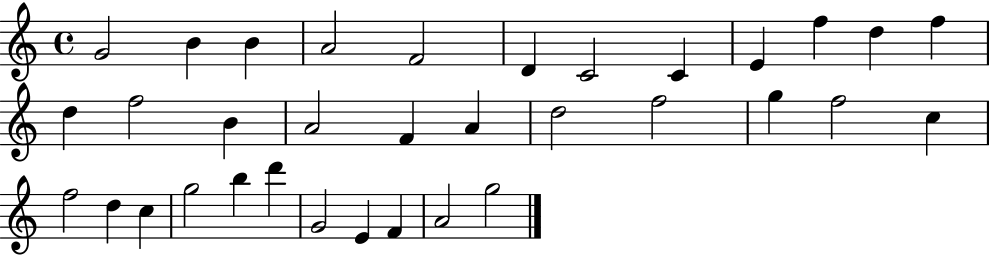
{
  \clef treble
  \time 4/4
  \defaultTimeSignature
  \key c \major
  g'2 b'4 b'4 | a'2 f'2 | d'4 c'2 c'4 | e'4 f''4 d''4 f''4 | \break d''4 f''2 b'4 | a'2 f'4 a'4 | d''2 f''2 | g''4 f''2 c''4 | \break f''2 d''4 c''4 | g''2 b''4 d'''4 | g'2 e'4 f'4 | a'2 g''2 | \break \bar "|."
}